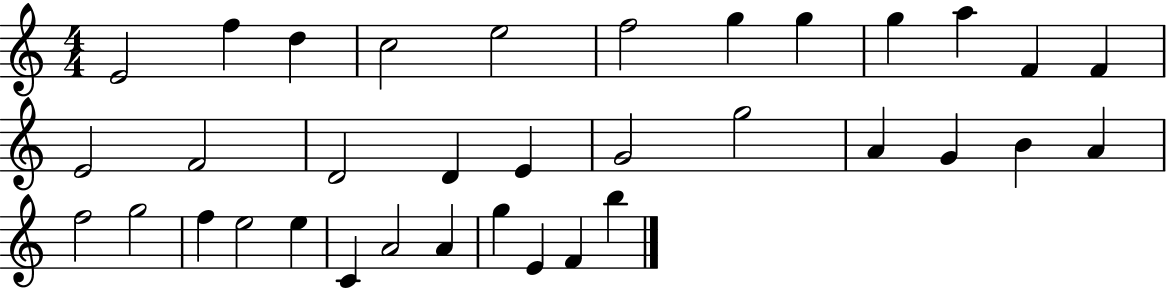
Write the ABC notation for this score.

X:1
T:
M:4/4
L:1/8
K:C
E4 f2 d2 | c4 e4 | f4 g2 g2 | g2 a2 F2 F2 |
E4 F4 | D4 D2 E2 | G4 g4 | A2 G2 B2 A2 |
f4 g4 | f2 e4 e2 | C2 A4 A2 | g2 E2 F2 b2 |]